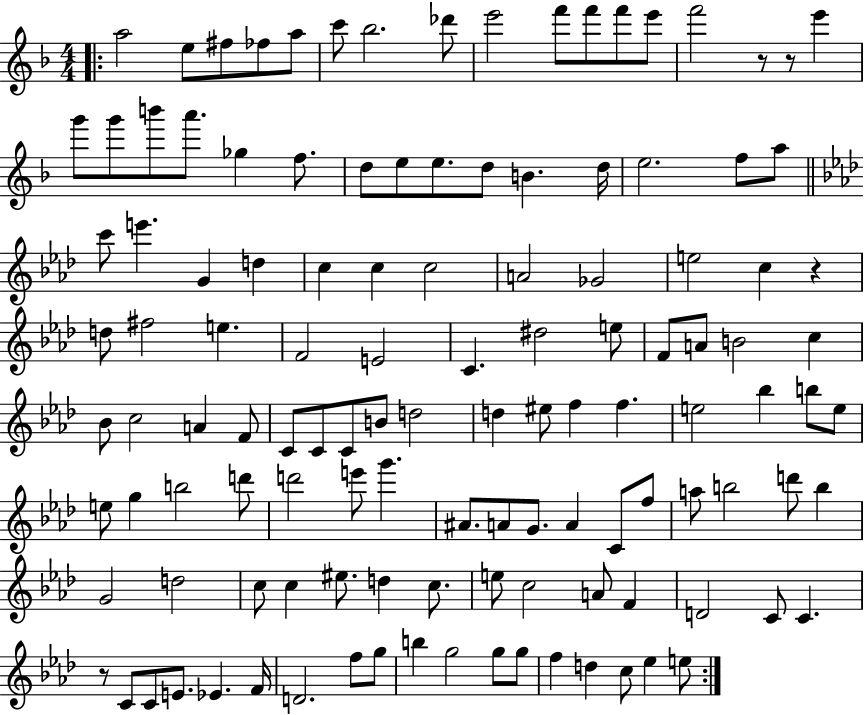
A5/h E5/e F#5/e Fb5/e A5/e C6/e Bb5/h. Db6/e E6/h F6/e F6/e F6/e E6/e F6/h R/e R/e E6/q G6/e G6/e B6/e A6/e. Gb5/q F5/e. D5/e E5/e E5/e. D5/e B4/q. D5/s E5/h. F5/e A5/e C6/e E6/q. G4/q D5/q C5/q C5/q C5/h A4/h Gb4/h E5/h C5/q R/q D5/e F#5/h E5/q. F4/h E4/h C4/q. D#5/h E5/e F4/e A4/e B4/h C5/q Bb4/e C5/h A4/q F4/e C4/e C4/e C4/e B4/e D5/h D5/q E#5/e F5/q F5/q. E5/h Bb5/q B5/e E5/e E5/e G5/q B5/h D6/e D6/h E6/e G6/q. A#4/e. A4/e G4/e. A4/q C4/e F5/e A5/e B5/h D6/e B5/q G4/h D5/h C5/e C5/q E#5/e. D5/q C5/e. E5/e C5/h A4/e F4/q D4/h C4/e C4/q. R/e C4/e C4/e E4/e. Eb4/q. F4/s D4/h. F5/e G5/e B5/q G5/h G5/e G5/e F5/q D5/q C5/e Eb5/q E5/e